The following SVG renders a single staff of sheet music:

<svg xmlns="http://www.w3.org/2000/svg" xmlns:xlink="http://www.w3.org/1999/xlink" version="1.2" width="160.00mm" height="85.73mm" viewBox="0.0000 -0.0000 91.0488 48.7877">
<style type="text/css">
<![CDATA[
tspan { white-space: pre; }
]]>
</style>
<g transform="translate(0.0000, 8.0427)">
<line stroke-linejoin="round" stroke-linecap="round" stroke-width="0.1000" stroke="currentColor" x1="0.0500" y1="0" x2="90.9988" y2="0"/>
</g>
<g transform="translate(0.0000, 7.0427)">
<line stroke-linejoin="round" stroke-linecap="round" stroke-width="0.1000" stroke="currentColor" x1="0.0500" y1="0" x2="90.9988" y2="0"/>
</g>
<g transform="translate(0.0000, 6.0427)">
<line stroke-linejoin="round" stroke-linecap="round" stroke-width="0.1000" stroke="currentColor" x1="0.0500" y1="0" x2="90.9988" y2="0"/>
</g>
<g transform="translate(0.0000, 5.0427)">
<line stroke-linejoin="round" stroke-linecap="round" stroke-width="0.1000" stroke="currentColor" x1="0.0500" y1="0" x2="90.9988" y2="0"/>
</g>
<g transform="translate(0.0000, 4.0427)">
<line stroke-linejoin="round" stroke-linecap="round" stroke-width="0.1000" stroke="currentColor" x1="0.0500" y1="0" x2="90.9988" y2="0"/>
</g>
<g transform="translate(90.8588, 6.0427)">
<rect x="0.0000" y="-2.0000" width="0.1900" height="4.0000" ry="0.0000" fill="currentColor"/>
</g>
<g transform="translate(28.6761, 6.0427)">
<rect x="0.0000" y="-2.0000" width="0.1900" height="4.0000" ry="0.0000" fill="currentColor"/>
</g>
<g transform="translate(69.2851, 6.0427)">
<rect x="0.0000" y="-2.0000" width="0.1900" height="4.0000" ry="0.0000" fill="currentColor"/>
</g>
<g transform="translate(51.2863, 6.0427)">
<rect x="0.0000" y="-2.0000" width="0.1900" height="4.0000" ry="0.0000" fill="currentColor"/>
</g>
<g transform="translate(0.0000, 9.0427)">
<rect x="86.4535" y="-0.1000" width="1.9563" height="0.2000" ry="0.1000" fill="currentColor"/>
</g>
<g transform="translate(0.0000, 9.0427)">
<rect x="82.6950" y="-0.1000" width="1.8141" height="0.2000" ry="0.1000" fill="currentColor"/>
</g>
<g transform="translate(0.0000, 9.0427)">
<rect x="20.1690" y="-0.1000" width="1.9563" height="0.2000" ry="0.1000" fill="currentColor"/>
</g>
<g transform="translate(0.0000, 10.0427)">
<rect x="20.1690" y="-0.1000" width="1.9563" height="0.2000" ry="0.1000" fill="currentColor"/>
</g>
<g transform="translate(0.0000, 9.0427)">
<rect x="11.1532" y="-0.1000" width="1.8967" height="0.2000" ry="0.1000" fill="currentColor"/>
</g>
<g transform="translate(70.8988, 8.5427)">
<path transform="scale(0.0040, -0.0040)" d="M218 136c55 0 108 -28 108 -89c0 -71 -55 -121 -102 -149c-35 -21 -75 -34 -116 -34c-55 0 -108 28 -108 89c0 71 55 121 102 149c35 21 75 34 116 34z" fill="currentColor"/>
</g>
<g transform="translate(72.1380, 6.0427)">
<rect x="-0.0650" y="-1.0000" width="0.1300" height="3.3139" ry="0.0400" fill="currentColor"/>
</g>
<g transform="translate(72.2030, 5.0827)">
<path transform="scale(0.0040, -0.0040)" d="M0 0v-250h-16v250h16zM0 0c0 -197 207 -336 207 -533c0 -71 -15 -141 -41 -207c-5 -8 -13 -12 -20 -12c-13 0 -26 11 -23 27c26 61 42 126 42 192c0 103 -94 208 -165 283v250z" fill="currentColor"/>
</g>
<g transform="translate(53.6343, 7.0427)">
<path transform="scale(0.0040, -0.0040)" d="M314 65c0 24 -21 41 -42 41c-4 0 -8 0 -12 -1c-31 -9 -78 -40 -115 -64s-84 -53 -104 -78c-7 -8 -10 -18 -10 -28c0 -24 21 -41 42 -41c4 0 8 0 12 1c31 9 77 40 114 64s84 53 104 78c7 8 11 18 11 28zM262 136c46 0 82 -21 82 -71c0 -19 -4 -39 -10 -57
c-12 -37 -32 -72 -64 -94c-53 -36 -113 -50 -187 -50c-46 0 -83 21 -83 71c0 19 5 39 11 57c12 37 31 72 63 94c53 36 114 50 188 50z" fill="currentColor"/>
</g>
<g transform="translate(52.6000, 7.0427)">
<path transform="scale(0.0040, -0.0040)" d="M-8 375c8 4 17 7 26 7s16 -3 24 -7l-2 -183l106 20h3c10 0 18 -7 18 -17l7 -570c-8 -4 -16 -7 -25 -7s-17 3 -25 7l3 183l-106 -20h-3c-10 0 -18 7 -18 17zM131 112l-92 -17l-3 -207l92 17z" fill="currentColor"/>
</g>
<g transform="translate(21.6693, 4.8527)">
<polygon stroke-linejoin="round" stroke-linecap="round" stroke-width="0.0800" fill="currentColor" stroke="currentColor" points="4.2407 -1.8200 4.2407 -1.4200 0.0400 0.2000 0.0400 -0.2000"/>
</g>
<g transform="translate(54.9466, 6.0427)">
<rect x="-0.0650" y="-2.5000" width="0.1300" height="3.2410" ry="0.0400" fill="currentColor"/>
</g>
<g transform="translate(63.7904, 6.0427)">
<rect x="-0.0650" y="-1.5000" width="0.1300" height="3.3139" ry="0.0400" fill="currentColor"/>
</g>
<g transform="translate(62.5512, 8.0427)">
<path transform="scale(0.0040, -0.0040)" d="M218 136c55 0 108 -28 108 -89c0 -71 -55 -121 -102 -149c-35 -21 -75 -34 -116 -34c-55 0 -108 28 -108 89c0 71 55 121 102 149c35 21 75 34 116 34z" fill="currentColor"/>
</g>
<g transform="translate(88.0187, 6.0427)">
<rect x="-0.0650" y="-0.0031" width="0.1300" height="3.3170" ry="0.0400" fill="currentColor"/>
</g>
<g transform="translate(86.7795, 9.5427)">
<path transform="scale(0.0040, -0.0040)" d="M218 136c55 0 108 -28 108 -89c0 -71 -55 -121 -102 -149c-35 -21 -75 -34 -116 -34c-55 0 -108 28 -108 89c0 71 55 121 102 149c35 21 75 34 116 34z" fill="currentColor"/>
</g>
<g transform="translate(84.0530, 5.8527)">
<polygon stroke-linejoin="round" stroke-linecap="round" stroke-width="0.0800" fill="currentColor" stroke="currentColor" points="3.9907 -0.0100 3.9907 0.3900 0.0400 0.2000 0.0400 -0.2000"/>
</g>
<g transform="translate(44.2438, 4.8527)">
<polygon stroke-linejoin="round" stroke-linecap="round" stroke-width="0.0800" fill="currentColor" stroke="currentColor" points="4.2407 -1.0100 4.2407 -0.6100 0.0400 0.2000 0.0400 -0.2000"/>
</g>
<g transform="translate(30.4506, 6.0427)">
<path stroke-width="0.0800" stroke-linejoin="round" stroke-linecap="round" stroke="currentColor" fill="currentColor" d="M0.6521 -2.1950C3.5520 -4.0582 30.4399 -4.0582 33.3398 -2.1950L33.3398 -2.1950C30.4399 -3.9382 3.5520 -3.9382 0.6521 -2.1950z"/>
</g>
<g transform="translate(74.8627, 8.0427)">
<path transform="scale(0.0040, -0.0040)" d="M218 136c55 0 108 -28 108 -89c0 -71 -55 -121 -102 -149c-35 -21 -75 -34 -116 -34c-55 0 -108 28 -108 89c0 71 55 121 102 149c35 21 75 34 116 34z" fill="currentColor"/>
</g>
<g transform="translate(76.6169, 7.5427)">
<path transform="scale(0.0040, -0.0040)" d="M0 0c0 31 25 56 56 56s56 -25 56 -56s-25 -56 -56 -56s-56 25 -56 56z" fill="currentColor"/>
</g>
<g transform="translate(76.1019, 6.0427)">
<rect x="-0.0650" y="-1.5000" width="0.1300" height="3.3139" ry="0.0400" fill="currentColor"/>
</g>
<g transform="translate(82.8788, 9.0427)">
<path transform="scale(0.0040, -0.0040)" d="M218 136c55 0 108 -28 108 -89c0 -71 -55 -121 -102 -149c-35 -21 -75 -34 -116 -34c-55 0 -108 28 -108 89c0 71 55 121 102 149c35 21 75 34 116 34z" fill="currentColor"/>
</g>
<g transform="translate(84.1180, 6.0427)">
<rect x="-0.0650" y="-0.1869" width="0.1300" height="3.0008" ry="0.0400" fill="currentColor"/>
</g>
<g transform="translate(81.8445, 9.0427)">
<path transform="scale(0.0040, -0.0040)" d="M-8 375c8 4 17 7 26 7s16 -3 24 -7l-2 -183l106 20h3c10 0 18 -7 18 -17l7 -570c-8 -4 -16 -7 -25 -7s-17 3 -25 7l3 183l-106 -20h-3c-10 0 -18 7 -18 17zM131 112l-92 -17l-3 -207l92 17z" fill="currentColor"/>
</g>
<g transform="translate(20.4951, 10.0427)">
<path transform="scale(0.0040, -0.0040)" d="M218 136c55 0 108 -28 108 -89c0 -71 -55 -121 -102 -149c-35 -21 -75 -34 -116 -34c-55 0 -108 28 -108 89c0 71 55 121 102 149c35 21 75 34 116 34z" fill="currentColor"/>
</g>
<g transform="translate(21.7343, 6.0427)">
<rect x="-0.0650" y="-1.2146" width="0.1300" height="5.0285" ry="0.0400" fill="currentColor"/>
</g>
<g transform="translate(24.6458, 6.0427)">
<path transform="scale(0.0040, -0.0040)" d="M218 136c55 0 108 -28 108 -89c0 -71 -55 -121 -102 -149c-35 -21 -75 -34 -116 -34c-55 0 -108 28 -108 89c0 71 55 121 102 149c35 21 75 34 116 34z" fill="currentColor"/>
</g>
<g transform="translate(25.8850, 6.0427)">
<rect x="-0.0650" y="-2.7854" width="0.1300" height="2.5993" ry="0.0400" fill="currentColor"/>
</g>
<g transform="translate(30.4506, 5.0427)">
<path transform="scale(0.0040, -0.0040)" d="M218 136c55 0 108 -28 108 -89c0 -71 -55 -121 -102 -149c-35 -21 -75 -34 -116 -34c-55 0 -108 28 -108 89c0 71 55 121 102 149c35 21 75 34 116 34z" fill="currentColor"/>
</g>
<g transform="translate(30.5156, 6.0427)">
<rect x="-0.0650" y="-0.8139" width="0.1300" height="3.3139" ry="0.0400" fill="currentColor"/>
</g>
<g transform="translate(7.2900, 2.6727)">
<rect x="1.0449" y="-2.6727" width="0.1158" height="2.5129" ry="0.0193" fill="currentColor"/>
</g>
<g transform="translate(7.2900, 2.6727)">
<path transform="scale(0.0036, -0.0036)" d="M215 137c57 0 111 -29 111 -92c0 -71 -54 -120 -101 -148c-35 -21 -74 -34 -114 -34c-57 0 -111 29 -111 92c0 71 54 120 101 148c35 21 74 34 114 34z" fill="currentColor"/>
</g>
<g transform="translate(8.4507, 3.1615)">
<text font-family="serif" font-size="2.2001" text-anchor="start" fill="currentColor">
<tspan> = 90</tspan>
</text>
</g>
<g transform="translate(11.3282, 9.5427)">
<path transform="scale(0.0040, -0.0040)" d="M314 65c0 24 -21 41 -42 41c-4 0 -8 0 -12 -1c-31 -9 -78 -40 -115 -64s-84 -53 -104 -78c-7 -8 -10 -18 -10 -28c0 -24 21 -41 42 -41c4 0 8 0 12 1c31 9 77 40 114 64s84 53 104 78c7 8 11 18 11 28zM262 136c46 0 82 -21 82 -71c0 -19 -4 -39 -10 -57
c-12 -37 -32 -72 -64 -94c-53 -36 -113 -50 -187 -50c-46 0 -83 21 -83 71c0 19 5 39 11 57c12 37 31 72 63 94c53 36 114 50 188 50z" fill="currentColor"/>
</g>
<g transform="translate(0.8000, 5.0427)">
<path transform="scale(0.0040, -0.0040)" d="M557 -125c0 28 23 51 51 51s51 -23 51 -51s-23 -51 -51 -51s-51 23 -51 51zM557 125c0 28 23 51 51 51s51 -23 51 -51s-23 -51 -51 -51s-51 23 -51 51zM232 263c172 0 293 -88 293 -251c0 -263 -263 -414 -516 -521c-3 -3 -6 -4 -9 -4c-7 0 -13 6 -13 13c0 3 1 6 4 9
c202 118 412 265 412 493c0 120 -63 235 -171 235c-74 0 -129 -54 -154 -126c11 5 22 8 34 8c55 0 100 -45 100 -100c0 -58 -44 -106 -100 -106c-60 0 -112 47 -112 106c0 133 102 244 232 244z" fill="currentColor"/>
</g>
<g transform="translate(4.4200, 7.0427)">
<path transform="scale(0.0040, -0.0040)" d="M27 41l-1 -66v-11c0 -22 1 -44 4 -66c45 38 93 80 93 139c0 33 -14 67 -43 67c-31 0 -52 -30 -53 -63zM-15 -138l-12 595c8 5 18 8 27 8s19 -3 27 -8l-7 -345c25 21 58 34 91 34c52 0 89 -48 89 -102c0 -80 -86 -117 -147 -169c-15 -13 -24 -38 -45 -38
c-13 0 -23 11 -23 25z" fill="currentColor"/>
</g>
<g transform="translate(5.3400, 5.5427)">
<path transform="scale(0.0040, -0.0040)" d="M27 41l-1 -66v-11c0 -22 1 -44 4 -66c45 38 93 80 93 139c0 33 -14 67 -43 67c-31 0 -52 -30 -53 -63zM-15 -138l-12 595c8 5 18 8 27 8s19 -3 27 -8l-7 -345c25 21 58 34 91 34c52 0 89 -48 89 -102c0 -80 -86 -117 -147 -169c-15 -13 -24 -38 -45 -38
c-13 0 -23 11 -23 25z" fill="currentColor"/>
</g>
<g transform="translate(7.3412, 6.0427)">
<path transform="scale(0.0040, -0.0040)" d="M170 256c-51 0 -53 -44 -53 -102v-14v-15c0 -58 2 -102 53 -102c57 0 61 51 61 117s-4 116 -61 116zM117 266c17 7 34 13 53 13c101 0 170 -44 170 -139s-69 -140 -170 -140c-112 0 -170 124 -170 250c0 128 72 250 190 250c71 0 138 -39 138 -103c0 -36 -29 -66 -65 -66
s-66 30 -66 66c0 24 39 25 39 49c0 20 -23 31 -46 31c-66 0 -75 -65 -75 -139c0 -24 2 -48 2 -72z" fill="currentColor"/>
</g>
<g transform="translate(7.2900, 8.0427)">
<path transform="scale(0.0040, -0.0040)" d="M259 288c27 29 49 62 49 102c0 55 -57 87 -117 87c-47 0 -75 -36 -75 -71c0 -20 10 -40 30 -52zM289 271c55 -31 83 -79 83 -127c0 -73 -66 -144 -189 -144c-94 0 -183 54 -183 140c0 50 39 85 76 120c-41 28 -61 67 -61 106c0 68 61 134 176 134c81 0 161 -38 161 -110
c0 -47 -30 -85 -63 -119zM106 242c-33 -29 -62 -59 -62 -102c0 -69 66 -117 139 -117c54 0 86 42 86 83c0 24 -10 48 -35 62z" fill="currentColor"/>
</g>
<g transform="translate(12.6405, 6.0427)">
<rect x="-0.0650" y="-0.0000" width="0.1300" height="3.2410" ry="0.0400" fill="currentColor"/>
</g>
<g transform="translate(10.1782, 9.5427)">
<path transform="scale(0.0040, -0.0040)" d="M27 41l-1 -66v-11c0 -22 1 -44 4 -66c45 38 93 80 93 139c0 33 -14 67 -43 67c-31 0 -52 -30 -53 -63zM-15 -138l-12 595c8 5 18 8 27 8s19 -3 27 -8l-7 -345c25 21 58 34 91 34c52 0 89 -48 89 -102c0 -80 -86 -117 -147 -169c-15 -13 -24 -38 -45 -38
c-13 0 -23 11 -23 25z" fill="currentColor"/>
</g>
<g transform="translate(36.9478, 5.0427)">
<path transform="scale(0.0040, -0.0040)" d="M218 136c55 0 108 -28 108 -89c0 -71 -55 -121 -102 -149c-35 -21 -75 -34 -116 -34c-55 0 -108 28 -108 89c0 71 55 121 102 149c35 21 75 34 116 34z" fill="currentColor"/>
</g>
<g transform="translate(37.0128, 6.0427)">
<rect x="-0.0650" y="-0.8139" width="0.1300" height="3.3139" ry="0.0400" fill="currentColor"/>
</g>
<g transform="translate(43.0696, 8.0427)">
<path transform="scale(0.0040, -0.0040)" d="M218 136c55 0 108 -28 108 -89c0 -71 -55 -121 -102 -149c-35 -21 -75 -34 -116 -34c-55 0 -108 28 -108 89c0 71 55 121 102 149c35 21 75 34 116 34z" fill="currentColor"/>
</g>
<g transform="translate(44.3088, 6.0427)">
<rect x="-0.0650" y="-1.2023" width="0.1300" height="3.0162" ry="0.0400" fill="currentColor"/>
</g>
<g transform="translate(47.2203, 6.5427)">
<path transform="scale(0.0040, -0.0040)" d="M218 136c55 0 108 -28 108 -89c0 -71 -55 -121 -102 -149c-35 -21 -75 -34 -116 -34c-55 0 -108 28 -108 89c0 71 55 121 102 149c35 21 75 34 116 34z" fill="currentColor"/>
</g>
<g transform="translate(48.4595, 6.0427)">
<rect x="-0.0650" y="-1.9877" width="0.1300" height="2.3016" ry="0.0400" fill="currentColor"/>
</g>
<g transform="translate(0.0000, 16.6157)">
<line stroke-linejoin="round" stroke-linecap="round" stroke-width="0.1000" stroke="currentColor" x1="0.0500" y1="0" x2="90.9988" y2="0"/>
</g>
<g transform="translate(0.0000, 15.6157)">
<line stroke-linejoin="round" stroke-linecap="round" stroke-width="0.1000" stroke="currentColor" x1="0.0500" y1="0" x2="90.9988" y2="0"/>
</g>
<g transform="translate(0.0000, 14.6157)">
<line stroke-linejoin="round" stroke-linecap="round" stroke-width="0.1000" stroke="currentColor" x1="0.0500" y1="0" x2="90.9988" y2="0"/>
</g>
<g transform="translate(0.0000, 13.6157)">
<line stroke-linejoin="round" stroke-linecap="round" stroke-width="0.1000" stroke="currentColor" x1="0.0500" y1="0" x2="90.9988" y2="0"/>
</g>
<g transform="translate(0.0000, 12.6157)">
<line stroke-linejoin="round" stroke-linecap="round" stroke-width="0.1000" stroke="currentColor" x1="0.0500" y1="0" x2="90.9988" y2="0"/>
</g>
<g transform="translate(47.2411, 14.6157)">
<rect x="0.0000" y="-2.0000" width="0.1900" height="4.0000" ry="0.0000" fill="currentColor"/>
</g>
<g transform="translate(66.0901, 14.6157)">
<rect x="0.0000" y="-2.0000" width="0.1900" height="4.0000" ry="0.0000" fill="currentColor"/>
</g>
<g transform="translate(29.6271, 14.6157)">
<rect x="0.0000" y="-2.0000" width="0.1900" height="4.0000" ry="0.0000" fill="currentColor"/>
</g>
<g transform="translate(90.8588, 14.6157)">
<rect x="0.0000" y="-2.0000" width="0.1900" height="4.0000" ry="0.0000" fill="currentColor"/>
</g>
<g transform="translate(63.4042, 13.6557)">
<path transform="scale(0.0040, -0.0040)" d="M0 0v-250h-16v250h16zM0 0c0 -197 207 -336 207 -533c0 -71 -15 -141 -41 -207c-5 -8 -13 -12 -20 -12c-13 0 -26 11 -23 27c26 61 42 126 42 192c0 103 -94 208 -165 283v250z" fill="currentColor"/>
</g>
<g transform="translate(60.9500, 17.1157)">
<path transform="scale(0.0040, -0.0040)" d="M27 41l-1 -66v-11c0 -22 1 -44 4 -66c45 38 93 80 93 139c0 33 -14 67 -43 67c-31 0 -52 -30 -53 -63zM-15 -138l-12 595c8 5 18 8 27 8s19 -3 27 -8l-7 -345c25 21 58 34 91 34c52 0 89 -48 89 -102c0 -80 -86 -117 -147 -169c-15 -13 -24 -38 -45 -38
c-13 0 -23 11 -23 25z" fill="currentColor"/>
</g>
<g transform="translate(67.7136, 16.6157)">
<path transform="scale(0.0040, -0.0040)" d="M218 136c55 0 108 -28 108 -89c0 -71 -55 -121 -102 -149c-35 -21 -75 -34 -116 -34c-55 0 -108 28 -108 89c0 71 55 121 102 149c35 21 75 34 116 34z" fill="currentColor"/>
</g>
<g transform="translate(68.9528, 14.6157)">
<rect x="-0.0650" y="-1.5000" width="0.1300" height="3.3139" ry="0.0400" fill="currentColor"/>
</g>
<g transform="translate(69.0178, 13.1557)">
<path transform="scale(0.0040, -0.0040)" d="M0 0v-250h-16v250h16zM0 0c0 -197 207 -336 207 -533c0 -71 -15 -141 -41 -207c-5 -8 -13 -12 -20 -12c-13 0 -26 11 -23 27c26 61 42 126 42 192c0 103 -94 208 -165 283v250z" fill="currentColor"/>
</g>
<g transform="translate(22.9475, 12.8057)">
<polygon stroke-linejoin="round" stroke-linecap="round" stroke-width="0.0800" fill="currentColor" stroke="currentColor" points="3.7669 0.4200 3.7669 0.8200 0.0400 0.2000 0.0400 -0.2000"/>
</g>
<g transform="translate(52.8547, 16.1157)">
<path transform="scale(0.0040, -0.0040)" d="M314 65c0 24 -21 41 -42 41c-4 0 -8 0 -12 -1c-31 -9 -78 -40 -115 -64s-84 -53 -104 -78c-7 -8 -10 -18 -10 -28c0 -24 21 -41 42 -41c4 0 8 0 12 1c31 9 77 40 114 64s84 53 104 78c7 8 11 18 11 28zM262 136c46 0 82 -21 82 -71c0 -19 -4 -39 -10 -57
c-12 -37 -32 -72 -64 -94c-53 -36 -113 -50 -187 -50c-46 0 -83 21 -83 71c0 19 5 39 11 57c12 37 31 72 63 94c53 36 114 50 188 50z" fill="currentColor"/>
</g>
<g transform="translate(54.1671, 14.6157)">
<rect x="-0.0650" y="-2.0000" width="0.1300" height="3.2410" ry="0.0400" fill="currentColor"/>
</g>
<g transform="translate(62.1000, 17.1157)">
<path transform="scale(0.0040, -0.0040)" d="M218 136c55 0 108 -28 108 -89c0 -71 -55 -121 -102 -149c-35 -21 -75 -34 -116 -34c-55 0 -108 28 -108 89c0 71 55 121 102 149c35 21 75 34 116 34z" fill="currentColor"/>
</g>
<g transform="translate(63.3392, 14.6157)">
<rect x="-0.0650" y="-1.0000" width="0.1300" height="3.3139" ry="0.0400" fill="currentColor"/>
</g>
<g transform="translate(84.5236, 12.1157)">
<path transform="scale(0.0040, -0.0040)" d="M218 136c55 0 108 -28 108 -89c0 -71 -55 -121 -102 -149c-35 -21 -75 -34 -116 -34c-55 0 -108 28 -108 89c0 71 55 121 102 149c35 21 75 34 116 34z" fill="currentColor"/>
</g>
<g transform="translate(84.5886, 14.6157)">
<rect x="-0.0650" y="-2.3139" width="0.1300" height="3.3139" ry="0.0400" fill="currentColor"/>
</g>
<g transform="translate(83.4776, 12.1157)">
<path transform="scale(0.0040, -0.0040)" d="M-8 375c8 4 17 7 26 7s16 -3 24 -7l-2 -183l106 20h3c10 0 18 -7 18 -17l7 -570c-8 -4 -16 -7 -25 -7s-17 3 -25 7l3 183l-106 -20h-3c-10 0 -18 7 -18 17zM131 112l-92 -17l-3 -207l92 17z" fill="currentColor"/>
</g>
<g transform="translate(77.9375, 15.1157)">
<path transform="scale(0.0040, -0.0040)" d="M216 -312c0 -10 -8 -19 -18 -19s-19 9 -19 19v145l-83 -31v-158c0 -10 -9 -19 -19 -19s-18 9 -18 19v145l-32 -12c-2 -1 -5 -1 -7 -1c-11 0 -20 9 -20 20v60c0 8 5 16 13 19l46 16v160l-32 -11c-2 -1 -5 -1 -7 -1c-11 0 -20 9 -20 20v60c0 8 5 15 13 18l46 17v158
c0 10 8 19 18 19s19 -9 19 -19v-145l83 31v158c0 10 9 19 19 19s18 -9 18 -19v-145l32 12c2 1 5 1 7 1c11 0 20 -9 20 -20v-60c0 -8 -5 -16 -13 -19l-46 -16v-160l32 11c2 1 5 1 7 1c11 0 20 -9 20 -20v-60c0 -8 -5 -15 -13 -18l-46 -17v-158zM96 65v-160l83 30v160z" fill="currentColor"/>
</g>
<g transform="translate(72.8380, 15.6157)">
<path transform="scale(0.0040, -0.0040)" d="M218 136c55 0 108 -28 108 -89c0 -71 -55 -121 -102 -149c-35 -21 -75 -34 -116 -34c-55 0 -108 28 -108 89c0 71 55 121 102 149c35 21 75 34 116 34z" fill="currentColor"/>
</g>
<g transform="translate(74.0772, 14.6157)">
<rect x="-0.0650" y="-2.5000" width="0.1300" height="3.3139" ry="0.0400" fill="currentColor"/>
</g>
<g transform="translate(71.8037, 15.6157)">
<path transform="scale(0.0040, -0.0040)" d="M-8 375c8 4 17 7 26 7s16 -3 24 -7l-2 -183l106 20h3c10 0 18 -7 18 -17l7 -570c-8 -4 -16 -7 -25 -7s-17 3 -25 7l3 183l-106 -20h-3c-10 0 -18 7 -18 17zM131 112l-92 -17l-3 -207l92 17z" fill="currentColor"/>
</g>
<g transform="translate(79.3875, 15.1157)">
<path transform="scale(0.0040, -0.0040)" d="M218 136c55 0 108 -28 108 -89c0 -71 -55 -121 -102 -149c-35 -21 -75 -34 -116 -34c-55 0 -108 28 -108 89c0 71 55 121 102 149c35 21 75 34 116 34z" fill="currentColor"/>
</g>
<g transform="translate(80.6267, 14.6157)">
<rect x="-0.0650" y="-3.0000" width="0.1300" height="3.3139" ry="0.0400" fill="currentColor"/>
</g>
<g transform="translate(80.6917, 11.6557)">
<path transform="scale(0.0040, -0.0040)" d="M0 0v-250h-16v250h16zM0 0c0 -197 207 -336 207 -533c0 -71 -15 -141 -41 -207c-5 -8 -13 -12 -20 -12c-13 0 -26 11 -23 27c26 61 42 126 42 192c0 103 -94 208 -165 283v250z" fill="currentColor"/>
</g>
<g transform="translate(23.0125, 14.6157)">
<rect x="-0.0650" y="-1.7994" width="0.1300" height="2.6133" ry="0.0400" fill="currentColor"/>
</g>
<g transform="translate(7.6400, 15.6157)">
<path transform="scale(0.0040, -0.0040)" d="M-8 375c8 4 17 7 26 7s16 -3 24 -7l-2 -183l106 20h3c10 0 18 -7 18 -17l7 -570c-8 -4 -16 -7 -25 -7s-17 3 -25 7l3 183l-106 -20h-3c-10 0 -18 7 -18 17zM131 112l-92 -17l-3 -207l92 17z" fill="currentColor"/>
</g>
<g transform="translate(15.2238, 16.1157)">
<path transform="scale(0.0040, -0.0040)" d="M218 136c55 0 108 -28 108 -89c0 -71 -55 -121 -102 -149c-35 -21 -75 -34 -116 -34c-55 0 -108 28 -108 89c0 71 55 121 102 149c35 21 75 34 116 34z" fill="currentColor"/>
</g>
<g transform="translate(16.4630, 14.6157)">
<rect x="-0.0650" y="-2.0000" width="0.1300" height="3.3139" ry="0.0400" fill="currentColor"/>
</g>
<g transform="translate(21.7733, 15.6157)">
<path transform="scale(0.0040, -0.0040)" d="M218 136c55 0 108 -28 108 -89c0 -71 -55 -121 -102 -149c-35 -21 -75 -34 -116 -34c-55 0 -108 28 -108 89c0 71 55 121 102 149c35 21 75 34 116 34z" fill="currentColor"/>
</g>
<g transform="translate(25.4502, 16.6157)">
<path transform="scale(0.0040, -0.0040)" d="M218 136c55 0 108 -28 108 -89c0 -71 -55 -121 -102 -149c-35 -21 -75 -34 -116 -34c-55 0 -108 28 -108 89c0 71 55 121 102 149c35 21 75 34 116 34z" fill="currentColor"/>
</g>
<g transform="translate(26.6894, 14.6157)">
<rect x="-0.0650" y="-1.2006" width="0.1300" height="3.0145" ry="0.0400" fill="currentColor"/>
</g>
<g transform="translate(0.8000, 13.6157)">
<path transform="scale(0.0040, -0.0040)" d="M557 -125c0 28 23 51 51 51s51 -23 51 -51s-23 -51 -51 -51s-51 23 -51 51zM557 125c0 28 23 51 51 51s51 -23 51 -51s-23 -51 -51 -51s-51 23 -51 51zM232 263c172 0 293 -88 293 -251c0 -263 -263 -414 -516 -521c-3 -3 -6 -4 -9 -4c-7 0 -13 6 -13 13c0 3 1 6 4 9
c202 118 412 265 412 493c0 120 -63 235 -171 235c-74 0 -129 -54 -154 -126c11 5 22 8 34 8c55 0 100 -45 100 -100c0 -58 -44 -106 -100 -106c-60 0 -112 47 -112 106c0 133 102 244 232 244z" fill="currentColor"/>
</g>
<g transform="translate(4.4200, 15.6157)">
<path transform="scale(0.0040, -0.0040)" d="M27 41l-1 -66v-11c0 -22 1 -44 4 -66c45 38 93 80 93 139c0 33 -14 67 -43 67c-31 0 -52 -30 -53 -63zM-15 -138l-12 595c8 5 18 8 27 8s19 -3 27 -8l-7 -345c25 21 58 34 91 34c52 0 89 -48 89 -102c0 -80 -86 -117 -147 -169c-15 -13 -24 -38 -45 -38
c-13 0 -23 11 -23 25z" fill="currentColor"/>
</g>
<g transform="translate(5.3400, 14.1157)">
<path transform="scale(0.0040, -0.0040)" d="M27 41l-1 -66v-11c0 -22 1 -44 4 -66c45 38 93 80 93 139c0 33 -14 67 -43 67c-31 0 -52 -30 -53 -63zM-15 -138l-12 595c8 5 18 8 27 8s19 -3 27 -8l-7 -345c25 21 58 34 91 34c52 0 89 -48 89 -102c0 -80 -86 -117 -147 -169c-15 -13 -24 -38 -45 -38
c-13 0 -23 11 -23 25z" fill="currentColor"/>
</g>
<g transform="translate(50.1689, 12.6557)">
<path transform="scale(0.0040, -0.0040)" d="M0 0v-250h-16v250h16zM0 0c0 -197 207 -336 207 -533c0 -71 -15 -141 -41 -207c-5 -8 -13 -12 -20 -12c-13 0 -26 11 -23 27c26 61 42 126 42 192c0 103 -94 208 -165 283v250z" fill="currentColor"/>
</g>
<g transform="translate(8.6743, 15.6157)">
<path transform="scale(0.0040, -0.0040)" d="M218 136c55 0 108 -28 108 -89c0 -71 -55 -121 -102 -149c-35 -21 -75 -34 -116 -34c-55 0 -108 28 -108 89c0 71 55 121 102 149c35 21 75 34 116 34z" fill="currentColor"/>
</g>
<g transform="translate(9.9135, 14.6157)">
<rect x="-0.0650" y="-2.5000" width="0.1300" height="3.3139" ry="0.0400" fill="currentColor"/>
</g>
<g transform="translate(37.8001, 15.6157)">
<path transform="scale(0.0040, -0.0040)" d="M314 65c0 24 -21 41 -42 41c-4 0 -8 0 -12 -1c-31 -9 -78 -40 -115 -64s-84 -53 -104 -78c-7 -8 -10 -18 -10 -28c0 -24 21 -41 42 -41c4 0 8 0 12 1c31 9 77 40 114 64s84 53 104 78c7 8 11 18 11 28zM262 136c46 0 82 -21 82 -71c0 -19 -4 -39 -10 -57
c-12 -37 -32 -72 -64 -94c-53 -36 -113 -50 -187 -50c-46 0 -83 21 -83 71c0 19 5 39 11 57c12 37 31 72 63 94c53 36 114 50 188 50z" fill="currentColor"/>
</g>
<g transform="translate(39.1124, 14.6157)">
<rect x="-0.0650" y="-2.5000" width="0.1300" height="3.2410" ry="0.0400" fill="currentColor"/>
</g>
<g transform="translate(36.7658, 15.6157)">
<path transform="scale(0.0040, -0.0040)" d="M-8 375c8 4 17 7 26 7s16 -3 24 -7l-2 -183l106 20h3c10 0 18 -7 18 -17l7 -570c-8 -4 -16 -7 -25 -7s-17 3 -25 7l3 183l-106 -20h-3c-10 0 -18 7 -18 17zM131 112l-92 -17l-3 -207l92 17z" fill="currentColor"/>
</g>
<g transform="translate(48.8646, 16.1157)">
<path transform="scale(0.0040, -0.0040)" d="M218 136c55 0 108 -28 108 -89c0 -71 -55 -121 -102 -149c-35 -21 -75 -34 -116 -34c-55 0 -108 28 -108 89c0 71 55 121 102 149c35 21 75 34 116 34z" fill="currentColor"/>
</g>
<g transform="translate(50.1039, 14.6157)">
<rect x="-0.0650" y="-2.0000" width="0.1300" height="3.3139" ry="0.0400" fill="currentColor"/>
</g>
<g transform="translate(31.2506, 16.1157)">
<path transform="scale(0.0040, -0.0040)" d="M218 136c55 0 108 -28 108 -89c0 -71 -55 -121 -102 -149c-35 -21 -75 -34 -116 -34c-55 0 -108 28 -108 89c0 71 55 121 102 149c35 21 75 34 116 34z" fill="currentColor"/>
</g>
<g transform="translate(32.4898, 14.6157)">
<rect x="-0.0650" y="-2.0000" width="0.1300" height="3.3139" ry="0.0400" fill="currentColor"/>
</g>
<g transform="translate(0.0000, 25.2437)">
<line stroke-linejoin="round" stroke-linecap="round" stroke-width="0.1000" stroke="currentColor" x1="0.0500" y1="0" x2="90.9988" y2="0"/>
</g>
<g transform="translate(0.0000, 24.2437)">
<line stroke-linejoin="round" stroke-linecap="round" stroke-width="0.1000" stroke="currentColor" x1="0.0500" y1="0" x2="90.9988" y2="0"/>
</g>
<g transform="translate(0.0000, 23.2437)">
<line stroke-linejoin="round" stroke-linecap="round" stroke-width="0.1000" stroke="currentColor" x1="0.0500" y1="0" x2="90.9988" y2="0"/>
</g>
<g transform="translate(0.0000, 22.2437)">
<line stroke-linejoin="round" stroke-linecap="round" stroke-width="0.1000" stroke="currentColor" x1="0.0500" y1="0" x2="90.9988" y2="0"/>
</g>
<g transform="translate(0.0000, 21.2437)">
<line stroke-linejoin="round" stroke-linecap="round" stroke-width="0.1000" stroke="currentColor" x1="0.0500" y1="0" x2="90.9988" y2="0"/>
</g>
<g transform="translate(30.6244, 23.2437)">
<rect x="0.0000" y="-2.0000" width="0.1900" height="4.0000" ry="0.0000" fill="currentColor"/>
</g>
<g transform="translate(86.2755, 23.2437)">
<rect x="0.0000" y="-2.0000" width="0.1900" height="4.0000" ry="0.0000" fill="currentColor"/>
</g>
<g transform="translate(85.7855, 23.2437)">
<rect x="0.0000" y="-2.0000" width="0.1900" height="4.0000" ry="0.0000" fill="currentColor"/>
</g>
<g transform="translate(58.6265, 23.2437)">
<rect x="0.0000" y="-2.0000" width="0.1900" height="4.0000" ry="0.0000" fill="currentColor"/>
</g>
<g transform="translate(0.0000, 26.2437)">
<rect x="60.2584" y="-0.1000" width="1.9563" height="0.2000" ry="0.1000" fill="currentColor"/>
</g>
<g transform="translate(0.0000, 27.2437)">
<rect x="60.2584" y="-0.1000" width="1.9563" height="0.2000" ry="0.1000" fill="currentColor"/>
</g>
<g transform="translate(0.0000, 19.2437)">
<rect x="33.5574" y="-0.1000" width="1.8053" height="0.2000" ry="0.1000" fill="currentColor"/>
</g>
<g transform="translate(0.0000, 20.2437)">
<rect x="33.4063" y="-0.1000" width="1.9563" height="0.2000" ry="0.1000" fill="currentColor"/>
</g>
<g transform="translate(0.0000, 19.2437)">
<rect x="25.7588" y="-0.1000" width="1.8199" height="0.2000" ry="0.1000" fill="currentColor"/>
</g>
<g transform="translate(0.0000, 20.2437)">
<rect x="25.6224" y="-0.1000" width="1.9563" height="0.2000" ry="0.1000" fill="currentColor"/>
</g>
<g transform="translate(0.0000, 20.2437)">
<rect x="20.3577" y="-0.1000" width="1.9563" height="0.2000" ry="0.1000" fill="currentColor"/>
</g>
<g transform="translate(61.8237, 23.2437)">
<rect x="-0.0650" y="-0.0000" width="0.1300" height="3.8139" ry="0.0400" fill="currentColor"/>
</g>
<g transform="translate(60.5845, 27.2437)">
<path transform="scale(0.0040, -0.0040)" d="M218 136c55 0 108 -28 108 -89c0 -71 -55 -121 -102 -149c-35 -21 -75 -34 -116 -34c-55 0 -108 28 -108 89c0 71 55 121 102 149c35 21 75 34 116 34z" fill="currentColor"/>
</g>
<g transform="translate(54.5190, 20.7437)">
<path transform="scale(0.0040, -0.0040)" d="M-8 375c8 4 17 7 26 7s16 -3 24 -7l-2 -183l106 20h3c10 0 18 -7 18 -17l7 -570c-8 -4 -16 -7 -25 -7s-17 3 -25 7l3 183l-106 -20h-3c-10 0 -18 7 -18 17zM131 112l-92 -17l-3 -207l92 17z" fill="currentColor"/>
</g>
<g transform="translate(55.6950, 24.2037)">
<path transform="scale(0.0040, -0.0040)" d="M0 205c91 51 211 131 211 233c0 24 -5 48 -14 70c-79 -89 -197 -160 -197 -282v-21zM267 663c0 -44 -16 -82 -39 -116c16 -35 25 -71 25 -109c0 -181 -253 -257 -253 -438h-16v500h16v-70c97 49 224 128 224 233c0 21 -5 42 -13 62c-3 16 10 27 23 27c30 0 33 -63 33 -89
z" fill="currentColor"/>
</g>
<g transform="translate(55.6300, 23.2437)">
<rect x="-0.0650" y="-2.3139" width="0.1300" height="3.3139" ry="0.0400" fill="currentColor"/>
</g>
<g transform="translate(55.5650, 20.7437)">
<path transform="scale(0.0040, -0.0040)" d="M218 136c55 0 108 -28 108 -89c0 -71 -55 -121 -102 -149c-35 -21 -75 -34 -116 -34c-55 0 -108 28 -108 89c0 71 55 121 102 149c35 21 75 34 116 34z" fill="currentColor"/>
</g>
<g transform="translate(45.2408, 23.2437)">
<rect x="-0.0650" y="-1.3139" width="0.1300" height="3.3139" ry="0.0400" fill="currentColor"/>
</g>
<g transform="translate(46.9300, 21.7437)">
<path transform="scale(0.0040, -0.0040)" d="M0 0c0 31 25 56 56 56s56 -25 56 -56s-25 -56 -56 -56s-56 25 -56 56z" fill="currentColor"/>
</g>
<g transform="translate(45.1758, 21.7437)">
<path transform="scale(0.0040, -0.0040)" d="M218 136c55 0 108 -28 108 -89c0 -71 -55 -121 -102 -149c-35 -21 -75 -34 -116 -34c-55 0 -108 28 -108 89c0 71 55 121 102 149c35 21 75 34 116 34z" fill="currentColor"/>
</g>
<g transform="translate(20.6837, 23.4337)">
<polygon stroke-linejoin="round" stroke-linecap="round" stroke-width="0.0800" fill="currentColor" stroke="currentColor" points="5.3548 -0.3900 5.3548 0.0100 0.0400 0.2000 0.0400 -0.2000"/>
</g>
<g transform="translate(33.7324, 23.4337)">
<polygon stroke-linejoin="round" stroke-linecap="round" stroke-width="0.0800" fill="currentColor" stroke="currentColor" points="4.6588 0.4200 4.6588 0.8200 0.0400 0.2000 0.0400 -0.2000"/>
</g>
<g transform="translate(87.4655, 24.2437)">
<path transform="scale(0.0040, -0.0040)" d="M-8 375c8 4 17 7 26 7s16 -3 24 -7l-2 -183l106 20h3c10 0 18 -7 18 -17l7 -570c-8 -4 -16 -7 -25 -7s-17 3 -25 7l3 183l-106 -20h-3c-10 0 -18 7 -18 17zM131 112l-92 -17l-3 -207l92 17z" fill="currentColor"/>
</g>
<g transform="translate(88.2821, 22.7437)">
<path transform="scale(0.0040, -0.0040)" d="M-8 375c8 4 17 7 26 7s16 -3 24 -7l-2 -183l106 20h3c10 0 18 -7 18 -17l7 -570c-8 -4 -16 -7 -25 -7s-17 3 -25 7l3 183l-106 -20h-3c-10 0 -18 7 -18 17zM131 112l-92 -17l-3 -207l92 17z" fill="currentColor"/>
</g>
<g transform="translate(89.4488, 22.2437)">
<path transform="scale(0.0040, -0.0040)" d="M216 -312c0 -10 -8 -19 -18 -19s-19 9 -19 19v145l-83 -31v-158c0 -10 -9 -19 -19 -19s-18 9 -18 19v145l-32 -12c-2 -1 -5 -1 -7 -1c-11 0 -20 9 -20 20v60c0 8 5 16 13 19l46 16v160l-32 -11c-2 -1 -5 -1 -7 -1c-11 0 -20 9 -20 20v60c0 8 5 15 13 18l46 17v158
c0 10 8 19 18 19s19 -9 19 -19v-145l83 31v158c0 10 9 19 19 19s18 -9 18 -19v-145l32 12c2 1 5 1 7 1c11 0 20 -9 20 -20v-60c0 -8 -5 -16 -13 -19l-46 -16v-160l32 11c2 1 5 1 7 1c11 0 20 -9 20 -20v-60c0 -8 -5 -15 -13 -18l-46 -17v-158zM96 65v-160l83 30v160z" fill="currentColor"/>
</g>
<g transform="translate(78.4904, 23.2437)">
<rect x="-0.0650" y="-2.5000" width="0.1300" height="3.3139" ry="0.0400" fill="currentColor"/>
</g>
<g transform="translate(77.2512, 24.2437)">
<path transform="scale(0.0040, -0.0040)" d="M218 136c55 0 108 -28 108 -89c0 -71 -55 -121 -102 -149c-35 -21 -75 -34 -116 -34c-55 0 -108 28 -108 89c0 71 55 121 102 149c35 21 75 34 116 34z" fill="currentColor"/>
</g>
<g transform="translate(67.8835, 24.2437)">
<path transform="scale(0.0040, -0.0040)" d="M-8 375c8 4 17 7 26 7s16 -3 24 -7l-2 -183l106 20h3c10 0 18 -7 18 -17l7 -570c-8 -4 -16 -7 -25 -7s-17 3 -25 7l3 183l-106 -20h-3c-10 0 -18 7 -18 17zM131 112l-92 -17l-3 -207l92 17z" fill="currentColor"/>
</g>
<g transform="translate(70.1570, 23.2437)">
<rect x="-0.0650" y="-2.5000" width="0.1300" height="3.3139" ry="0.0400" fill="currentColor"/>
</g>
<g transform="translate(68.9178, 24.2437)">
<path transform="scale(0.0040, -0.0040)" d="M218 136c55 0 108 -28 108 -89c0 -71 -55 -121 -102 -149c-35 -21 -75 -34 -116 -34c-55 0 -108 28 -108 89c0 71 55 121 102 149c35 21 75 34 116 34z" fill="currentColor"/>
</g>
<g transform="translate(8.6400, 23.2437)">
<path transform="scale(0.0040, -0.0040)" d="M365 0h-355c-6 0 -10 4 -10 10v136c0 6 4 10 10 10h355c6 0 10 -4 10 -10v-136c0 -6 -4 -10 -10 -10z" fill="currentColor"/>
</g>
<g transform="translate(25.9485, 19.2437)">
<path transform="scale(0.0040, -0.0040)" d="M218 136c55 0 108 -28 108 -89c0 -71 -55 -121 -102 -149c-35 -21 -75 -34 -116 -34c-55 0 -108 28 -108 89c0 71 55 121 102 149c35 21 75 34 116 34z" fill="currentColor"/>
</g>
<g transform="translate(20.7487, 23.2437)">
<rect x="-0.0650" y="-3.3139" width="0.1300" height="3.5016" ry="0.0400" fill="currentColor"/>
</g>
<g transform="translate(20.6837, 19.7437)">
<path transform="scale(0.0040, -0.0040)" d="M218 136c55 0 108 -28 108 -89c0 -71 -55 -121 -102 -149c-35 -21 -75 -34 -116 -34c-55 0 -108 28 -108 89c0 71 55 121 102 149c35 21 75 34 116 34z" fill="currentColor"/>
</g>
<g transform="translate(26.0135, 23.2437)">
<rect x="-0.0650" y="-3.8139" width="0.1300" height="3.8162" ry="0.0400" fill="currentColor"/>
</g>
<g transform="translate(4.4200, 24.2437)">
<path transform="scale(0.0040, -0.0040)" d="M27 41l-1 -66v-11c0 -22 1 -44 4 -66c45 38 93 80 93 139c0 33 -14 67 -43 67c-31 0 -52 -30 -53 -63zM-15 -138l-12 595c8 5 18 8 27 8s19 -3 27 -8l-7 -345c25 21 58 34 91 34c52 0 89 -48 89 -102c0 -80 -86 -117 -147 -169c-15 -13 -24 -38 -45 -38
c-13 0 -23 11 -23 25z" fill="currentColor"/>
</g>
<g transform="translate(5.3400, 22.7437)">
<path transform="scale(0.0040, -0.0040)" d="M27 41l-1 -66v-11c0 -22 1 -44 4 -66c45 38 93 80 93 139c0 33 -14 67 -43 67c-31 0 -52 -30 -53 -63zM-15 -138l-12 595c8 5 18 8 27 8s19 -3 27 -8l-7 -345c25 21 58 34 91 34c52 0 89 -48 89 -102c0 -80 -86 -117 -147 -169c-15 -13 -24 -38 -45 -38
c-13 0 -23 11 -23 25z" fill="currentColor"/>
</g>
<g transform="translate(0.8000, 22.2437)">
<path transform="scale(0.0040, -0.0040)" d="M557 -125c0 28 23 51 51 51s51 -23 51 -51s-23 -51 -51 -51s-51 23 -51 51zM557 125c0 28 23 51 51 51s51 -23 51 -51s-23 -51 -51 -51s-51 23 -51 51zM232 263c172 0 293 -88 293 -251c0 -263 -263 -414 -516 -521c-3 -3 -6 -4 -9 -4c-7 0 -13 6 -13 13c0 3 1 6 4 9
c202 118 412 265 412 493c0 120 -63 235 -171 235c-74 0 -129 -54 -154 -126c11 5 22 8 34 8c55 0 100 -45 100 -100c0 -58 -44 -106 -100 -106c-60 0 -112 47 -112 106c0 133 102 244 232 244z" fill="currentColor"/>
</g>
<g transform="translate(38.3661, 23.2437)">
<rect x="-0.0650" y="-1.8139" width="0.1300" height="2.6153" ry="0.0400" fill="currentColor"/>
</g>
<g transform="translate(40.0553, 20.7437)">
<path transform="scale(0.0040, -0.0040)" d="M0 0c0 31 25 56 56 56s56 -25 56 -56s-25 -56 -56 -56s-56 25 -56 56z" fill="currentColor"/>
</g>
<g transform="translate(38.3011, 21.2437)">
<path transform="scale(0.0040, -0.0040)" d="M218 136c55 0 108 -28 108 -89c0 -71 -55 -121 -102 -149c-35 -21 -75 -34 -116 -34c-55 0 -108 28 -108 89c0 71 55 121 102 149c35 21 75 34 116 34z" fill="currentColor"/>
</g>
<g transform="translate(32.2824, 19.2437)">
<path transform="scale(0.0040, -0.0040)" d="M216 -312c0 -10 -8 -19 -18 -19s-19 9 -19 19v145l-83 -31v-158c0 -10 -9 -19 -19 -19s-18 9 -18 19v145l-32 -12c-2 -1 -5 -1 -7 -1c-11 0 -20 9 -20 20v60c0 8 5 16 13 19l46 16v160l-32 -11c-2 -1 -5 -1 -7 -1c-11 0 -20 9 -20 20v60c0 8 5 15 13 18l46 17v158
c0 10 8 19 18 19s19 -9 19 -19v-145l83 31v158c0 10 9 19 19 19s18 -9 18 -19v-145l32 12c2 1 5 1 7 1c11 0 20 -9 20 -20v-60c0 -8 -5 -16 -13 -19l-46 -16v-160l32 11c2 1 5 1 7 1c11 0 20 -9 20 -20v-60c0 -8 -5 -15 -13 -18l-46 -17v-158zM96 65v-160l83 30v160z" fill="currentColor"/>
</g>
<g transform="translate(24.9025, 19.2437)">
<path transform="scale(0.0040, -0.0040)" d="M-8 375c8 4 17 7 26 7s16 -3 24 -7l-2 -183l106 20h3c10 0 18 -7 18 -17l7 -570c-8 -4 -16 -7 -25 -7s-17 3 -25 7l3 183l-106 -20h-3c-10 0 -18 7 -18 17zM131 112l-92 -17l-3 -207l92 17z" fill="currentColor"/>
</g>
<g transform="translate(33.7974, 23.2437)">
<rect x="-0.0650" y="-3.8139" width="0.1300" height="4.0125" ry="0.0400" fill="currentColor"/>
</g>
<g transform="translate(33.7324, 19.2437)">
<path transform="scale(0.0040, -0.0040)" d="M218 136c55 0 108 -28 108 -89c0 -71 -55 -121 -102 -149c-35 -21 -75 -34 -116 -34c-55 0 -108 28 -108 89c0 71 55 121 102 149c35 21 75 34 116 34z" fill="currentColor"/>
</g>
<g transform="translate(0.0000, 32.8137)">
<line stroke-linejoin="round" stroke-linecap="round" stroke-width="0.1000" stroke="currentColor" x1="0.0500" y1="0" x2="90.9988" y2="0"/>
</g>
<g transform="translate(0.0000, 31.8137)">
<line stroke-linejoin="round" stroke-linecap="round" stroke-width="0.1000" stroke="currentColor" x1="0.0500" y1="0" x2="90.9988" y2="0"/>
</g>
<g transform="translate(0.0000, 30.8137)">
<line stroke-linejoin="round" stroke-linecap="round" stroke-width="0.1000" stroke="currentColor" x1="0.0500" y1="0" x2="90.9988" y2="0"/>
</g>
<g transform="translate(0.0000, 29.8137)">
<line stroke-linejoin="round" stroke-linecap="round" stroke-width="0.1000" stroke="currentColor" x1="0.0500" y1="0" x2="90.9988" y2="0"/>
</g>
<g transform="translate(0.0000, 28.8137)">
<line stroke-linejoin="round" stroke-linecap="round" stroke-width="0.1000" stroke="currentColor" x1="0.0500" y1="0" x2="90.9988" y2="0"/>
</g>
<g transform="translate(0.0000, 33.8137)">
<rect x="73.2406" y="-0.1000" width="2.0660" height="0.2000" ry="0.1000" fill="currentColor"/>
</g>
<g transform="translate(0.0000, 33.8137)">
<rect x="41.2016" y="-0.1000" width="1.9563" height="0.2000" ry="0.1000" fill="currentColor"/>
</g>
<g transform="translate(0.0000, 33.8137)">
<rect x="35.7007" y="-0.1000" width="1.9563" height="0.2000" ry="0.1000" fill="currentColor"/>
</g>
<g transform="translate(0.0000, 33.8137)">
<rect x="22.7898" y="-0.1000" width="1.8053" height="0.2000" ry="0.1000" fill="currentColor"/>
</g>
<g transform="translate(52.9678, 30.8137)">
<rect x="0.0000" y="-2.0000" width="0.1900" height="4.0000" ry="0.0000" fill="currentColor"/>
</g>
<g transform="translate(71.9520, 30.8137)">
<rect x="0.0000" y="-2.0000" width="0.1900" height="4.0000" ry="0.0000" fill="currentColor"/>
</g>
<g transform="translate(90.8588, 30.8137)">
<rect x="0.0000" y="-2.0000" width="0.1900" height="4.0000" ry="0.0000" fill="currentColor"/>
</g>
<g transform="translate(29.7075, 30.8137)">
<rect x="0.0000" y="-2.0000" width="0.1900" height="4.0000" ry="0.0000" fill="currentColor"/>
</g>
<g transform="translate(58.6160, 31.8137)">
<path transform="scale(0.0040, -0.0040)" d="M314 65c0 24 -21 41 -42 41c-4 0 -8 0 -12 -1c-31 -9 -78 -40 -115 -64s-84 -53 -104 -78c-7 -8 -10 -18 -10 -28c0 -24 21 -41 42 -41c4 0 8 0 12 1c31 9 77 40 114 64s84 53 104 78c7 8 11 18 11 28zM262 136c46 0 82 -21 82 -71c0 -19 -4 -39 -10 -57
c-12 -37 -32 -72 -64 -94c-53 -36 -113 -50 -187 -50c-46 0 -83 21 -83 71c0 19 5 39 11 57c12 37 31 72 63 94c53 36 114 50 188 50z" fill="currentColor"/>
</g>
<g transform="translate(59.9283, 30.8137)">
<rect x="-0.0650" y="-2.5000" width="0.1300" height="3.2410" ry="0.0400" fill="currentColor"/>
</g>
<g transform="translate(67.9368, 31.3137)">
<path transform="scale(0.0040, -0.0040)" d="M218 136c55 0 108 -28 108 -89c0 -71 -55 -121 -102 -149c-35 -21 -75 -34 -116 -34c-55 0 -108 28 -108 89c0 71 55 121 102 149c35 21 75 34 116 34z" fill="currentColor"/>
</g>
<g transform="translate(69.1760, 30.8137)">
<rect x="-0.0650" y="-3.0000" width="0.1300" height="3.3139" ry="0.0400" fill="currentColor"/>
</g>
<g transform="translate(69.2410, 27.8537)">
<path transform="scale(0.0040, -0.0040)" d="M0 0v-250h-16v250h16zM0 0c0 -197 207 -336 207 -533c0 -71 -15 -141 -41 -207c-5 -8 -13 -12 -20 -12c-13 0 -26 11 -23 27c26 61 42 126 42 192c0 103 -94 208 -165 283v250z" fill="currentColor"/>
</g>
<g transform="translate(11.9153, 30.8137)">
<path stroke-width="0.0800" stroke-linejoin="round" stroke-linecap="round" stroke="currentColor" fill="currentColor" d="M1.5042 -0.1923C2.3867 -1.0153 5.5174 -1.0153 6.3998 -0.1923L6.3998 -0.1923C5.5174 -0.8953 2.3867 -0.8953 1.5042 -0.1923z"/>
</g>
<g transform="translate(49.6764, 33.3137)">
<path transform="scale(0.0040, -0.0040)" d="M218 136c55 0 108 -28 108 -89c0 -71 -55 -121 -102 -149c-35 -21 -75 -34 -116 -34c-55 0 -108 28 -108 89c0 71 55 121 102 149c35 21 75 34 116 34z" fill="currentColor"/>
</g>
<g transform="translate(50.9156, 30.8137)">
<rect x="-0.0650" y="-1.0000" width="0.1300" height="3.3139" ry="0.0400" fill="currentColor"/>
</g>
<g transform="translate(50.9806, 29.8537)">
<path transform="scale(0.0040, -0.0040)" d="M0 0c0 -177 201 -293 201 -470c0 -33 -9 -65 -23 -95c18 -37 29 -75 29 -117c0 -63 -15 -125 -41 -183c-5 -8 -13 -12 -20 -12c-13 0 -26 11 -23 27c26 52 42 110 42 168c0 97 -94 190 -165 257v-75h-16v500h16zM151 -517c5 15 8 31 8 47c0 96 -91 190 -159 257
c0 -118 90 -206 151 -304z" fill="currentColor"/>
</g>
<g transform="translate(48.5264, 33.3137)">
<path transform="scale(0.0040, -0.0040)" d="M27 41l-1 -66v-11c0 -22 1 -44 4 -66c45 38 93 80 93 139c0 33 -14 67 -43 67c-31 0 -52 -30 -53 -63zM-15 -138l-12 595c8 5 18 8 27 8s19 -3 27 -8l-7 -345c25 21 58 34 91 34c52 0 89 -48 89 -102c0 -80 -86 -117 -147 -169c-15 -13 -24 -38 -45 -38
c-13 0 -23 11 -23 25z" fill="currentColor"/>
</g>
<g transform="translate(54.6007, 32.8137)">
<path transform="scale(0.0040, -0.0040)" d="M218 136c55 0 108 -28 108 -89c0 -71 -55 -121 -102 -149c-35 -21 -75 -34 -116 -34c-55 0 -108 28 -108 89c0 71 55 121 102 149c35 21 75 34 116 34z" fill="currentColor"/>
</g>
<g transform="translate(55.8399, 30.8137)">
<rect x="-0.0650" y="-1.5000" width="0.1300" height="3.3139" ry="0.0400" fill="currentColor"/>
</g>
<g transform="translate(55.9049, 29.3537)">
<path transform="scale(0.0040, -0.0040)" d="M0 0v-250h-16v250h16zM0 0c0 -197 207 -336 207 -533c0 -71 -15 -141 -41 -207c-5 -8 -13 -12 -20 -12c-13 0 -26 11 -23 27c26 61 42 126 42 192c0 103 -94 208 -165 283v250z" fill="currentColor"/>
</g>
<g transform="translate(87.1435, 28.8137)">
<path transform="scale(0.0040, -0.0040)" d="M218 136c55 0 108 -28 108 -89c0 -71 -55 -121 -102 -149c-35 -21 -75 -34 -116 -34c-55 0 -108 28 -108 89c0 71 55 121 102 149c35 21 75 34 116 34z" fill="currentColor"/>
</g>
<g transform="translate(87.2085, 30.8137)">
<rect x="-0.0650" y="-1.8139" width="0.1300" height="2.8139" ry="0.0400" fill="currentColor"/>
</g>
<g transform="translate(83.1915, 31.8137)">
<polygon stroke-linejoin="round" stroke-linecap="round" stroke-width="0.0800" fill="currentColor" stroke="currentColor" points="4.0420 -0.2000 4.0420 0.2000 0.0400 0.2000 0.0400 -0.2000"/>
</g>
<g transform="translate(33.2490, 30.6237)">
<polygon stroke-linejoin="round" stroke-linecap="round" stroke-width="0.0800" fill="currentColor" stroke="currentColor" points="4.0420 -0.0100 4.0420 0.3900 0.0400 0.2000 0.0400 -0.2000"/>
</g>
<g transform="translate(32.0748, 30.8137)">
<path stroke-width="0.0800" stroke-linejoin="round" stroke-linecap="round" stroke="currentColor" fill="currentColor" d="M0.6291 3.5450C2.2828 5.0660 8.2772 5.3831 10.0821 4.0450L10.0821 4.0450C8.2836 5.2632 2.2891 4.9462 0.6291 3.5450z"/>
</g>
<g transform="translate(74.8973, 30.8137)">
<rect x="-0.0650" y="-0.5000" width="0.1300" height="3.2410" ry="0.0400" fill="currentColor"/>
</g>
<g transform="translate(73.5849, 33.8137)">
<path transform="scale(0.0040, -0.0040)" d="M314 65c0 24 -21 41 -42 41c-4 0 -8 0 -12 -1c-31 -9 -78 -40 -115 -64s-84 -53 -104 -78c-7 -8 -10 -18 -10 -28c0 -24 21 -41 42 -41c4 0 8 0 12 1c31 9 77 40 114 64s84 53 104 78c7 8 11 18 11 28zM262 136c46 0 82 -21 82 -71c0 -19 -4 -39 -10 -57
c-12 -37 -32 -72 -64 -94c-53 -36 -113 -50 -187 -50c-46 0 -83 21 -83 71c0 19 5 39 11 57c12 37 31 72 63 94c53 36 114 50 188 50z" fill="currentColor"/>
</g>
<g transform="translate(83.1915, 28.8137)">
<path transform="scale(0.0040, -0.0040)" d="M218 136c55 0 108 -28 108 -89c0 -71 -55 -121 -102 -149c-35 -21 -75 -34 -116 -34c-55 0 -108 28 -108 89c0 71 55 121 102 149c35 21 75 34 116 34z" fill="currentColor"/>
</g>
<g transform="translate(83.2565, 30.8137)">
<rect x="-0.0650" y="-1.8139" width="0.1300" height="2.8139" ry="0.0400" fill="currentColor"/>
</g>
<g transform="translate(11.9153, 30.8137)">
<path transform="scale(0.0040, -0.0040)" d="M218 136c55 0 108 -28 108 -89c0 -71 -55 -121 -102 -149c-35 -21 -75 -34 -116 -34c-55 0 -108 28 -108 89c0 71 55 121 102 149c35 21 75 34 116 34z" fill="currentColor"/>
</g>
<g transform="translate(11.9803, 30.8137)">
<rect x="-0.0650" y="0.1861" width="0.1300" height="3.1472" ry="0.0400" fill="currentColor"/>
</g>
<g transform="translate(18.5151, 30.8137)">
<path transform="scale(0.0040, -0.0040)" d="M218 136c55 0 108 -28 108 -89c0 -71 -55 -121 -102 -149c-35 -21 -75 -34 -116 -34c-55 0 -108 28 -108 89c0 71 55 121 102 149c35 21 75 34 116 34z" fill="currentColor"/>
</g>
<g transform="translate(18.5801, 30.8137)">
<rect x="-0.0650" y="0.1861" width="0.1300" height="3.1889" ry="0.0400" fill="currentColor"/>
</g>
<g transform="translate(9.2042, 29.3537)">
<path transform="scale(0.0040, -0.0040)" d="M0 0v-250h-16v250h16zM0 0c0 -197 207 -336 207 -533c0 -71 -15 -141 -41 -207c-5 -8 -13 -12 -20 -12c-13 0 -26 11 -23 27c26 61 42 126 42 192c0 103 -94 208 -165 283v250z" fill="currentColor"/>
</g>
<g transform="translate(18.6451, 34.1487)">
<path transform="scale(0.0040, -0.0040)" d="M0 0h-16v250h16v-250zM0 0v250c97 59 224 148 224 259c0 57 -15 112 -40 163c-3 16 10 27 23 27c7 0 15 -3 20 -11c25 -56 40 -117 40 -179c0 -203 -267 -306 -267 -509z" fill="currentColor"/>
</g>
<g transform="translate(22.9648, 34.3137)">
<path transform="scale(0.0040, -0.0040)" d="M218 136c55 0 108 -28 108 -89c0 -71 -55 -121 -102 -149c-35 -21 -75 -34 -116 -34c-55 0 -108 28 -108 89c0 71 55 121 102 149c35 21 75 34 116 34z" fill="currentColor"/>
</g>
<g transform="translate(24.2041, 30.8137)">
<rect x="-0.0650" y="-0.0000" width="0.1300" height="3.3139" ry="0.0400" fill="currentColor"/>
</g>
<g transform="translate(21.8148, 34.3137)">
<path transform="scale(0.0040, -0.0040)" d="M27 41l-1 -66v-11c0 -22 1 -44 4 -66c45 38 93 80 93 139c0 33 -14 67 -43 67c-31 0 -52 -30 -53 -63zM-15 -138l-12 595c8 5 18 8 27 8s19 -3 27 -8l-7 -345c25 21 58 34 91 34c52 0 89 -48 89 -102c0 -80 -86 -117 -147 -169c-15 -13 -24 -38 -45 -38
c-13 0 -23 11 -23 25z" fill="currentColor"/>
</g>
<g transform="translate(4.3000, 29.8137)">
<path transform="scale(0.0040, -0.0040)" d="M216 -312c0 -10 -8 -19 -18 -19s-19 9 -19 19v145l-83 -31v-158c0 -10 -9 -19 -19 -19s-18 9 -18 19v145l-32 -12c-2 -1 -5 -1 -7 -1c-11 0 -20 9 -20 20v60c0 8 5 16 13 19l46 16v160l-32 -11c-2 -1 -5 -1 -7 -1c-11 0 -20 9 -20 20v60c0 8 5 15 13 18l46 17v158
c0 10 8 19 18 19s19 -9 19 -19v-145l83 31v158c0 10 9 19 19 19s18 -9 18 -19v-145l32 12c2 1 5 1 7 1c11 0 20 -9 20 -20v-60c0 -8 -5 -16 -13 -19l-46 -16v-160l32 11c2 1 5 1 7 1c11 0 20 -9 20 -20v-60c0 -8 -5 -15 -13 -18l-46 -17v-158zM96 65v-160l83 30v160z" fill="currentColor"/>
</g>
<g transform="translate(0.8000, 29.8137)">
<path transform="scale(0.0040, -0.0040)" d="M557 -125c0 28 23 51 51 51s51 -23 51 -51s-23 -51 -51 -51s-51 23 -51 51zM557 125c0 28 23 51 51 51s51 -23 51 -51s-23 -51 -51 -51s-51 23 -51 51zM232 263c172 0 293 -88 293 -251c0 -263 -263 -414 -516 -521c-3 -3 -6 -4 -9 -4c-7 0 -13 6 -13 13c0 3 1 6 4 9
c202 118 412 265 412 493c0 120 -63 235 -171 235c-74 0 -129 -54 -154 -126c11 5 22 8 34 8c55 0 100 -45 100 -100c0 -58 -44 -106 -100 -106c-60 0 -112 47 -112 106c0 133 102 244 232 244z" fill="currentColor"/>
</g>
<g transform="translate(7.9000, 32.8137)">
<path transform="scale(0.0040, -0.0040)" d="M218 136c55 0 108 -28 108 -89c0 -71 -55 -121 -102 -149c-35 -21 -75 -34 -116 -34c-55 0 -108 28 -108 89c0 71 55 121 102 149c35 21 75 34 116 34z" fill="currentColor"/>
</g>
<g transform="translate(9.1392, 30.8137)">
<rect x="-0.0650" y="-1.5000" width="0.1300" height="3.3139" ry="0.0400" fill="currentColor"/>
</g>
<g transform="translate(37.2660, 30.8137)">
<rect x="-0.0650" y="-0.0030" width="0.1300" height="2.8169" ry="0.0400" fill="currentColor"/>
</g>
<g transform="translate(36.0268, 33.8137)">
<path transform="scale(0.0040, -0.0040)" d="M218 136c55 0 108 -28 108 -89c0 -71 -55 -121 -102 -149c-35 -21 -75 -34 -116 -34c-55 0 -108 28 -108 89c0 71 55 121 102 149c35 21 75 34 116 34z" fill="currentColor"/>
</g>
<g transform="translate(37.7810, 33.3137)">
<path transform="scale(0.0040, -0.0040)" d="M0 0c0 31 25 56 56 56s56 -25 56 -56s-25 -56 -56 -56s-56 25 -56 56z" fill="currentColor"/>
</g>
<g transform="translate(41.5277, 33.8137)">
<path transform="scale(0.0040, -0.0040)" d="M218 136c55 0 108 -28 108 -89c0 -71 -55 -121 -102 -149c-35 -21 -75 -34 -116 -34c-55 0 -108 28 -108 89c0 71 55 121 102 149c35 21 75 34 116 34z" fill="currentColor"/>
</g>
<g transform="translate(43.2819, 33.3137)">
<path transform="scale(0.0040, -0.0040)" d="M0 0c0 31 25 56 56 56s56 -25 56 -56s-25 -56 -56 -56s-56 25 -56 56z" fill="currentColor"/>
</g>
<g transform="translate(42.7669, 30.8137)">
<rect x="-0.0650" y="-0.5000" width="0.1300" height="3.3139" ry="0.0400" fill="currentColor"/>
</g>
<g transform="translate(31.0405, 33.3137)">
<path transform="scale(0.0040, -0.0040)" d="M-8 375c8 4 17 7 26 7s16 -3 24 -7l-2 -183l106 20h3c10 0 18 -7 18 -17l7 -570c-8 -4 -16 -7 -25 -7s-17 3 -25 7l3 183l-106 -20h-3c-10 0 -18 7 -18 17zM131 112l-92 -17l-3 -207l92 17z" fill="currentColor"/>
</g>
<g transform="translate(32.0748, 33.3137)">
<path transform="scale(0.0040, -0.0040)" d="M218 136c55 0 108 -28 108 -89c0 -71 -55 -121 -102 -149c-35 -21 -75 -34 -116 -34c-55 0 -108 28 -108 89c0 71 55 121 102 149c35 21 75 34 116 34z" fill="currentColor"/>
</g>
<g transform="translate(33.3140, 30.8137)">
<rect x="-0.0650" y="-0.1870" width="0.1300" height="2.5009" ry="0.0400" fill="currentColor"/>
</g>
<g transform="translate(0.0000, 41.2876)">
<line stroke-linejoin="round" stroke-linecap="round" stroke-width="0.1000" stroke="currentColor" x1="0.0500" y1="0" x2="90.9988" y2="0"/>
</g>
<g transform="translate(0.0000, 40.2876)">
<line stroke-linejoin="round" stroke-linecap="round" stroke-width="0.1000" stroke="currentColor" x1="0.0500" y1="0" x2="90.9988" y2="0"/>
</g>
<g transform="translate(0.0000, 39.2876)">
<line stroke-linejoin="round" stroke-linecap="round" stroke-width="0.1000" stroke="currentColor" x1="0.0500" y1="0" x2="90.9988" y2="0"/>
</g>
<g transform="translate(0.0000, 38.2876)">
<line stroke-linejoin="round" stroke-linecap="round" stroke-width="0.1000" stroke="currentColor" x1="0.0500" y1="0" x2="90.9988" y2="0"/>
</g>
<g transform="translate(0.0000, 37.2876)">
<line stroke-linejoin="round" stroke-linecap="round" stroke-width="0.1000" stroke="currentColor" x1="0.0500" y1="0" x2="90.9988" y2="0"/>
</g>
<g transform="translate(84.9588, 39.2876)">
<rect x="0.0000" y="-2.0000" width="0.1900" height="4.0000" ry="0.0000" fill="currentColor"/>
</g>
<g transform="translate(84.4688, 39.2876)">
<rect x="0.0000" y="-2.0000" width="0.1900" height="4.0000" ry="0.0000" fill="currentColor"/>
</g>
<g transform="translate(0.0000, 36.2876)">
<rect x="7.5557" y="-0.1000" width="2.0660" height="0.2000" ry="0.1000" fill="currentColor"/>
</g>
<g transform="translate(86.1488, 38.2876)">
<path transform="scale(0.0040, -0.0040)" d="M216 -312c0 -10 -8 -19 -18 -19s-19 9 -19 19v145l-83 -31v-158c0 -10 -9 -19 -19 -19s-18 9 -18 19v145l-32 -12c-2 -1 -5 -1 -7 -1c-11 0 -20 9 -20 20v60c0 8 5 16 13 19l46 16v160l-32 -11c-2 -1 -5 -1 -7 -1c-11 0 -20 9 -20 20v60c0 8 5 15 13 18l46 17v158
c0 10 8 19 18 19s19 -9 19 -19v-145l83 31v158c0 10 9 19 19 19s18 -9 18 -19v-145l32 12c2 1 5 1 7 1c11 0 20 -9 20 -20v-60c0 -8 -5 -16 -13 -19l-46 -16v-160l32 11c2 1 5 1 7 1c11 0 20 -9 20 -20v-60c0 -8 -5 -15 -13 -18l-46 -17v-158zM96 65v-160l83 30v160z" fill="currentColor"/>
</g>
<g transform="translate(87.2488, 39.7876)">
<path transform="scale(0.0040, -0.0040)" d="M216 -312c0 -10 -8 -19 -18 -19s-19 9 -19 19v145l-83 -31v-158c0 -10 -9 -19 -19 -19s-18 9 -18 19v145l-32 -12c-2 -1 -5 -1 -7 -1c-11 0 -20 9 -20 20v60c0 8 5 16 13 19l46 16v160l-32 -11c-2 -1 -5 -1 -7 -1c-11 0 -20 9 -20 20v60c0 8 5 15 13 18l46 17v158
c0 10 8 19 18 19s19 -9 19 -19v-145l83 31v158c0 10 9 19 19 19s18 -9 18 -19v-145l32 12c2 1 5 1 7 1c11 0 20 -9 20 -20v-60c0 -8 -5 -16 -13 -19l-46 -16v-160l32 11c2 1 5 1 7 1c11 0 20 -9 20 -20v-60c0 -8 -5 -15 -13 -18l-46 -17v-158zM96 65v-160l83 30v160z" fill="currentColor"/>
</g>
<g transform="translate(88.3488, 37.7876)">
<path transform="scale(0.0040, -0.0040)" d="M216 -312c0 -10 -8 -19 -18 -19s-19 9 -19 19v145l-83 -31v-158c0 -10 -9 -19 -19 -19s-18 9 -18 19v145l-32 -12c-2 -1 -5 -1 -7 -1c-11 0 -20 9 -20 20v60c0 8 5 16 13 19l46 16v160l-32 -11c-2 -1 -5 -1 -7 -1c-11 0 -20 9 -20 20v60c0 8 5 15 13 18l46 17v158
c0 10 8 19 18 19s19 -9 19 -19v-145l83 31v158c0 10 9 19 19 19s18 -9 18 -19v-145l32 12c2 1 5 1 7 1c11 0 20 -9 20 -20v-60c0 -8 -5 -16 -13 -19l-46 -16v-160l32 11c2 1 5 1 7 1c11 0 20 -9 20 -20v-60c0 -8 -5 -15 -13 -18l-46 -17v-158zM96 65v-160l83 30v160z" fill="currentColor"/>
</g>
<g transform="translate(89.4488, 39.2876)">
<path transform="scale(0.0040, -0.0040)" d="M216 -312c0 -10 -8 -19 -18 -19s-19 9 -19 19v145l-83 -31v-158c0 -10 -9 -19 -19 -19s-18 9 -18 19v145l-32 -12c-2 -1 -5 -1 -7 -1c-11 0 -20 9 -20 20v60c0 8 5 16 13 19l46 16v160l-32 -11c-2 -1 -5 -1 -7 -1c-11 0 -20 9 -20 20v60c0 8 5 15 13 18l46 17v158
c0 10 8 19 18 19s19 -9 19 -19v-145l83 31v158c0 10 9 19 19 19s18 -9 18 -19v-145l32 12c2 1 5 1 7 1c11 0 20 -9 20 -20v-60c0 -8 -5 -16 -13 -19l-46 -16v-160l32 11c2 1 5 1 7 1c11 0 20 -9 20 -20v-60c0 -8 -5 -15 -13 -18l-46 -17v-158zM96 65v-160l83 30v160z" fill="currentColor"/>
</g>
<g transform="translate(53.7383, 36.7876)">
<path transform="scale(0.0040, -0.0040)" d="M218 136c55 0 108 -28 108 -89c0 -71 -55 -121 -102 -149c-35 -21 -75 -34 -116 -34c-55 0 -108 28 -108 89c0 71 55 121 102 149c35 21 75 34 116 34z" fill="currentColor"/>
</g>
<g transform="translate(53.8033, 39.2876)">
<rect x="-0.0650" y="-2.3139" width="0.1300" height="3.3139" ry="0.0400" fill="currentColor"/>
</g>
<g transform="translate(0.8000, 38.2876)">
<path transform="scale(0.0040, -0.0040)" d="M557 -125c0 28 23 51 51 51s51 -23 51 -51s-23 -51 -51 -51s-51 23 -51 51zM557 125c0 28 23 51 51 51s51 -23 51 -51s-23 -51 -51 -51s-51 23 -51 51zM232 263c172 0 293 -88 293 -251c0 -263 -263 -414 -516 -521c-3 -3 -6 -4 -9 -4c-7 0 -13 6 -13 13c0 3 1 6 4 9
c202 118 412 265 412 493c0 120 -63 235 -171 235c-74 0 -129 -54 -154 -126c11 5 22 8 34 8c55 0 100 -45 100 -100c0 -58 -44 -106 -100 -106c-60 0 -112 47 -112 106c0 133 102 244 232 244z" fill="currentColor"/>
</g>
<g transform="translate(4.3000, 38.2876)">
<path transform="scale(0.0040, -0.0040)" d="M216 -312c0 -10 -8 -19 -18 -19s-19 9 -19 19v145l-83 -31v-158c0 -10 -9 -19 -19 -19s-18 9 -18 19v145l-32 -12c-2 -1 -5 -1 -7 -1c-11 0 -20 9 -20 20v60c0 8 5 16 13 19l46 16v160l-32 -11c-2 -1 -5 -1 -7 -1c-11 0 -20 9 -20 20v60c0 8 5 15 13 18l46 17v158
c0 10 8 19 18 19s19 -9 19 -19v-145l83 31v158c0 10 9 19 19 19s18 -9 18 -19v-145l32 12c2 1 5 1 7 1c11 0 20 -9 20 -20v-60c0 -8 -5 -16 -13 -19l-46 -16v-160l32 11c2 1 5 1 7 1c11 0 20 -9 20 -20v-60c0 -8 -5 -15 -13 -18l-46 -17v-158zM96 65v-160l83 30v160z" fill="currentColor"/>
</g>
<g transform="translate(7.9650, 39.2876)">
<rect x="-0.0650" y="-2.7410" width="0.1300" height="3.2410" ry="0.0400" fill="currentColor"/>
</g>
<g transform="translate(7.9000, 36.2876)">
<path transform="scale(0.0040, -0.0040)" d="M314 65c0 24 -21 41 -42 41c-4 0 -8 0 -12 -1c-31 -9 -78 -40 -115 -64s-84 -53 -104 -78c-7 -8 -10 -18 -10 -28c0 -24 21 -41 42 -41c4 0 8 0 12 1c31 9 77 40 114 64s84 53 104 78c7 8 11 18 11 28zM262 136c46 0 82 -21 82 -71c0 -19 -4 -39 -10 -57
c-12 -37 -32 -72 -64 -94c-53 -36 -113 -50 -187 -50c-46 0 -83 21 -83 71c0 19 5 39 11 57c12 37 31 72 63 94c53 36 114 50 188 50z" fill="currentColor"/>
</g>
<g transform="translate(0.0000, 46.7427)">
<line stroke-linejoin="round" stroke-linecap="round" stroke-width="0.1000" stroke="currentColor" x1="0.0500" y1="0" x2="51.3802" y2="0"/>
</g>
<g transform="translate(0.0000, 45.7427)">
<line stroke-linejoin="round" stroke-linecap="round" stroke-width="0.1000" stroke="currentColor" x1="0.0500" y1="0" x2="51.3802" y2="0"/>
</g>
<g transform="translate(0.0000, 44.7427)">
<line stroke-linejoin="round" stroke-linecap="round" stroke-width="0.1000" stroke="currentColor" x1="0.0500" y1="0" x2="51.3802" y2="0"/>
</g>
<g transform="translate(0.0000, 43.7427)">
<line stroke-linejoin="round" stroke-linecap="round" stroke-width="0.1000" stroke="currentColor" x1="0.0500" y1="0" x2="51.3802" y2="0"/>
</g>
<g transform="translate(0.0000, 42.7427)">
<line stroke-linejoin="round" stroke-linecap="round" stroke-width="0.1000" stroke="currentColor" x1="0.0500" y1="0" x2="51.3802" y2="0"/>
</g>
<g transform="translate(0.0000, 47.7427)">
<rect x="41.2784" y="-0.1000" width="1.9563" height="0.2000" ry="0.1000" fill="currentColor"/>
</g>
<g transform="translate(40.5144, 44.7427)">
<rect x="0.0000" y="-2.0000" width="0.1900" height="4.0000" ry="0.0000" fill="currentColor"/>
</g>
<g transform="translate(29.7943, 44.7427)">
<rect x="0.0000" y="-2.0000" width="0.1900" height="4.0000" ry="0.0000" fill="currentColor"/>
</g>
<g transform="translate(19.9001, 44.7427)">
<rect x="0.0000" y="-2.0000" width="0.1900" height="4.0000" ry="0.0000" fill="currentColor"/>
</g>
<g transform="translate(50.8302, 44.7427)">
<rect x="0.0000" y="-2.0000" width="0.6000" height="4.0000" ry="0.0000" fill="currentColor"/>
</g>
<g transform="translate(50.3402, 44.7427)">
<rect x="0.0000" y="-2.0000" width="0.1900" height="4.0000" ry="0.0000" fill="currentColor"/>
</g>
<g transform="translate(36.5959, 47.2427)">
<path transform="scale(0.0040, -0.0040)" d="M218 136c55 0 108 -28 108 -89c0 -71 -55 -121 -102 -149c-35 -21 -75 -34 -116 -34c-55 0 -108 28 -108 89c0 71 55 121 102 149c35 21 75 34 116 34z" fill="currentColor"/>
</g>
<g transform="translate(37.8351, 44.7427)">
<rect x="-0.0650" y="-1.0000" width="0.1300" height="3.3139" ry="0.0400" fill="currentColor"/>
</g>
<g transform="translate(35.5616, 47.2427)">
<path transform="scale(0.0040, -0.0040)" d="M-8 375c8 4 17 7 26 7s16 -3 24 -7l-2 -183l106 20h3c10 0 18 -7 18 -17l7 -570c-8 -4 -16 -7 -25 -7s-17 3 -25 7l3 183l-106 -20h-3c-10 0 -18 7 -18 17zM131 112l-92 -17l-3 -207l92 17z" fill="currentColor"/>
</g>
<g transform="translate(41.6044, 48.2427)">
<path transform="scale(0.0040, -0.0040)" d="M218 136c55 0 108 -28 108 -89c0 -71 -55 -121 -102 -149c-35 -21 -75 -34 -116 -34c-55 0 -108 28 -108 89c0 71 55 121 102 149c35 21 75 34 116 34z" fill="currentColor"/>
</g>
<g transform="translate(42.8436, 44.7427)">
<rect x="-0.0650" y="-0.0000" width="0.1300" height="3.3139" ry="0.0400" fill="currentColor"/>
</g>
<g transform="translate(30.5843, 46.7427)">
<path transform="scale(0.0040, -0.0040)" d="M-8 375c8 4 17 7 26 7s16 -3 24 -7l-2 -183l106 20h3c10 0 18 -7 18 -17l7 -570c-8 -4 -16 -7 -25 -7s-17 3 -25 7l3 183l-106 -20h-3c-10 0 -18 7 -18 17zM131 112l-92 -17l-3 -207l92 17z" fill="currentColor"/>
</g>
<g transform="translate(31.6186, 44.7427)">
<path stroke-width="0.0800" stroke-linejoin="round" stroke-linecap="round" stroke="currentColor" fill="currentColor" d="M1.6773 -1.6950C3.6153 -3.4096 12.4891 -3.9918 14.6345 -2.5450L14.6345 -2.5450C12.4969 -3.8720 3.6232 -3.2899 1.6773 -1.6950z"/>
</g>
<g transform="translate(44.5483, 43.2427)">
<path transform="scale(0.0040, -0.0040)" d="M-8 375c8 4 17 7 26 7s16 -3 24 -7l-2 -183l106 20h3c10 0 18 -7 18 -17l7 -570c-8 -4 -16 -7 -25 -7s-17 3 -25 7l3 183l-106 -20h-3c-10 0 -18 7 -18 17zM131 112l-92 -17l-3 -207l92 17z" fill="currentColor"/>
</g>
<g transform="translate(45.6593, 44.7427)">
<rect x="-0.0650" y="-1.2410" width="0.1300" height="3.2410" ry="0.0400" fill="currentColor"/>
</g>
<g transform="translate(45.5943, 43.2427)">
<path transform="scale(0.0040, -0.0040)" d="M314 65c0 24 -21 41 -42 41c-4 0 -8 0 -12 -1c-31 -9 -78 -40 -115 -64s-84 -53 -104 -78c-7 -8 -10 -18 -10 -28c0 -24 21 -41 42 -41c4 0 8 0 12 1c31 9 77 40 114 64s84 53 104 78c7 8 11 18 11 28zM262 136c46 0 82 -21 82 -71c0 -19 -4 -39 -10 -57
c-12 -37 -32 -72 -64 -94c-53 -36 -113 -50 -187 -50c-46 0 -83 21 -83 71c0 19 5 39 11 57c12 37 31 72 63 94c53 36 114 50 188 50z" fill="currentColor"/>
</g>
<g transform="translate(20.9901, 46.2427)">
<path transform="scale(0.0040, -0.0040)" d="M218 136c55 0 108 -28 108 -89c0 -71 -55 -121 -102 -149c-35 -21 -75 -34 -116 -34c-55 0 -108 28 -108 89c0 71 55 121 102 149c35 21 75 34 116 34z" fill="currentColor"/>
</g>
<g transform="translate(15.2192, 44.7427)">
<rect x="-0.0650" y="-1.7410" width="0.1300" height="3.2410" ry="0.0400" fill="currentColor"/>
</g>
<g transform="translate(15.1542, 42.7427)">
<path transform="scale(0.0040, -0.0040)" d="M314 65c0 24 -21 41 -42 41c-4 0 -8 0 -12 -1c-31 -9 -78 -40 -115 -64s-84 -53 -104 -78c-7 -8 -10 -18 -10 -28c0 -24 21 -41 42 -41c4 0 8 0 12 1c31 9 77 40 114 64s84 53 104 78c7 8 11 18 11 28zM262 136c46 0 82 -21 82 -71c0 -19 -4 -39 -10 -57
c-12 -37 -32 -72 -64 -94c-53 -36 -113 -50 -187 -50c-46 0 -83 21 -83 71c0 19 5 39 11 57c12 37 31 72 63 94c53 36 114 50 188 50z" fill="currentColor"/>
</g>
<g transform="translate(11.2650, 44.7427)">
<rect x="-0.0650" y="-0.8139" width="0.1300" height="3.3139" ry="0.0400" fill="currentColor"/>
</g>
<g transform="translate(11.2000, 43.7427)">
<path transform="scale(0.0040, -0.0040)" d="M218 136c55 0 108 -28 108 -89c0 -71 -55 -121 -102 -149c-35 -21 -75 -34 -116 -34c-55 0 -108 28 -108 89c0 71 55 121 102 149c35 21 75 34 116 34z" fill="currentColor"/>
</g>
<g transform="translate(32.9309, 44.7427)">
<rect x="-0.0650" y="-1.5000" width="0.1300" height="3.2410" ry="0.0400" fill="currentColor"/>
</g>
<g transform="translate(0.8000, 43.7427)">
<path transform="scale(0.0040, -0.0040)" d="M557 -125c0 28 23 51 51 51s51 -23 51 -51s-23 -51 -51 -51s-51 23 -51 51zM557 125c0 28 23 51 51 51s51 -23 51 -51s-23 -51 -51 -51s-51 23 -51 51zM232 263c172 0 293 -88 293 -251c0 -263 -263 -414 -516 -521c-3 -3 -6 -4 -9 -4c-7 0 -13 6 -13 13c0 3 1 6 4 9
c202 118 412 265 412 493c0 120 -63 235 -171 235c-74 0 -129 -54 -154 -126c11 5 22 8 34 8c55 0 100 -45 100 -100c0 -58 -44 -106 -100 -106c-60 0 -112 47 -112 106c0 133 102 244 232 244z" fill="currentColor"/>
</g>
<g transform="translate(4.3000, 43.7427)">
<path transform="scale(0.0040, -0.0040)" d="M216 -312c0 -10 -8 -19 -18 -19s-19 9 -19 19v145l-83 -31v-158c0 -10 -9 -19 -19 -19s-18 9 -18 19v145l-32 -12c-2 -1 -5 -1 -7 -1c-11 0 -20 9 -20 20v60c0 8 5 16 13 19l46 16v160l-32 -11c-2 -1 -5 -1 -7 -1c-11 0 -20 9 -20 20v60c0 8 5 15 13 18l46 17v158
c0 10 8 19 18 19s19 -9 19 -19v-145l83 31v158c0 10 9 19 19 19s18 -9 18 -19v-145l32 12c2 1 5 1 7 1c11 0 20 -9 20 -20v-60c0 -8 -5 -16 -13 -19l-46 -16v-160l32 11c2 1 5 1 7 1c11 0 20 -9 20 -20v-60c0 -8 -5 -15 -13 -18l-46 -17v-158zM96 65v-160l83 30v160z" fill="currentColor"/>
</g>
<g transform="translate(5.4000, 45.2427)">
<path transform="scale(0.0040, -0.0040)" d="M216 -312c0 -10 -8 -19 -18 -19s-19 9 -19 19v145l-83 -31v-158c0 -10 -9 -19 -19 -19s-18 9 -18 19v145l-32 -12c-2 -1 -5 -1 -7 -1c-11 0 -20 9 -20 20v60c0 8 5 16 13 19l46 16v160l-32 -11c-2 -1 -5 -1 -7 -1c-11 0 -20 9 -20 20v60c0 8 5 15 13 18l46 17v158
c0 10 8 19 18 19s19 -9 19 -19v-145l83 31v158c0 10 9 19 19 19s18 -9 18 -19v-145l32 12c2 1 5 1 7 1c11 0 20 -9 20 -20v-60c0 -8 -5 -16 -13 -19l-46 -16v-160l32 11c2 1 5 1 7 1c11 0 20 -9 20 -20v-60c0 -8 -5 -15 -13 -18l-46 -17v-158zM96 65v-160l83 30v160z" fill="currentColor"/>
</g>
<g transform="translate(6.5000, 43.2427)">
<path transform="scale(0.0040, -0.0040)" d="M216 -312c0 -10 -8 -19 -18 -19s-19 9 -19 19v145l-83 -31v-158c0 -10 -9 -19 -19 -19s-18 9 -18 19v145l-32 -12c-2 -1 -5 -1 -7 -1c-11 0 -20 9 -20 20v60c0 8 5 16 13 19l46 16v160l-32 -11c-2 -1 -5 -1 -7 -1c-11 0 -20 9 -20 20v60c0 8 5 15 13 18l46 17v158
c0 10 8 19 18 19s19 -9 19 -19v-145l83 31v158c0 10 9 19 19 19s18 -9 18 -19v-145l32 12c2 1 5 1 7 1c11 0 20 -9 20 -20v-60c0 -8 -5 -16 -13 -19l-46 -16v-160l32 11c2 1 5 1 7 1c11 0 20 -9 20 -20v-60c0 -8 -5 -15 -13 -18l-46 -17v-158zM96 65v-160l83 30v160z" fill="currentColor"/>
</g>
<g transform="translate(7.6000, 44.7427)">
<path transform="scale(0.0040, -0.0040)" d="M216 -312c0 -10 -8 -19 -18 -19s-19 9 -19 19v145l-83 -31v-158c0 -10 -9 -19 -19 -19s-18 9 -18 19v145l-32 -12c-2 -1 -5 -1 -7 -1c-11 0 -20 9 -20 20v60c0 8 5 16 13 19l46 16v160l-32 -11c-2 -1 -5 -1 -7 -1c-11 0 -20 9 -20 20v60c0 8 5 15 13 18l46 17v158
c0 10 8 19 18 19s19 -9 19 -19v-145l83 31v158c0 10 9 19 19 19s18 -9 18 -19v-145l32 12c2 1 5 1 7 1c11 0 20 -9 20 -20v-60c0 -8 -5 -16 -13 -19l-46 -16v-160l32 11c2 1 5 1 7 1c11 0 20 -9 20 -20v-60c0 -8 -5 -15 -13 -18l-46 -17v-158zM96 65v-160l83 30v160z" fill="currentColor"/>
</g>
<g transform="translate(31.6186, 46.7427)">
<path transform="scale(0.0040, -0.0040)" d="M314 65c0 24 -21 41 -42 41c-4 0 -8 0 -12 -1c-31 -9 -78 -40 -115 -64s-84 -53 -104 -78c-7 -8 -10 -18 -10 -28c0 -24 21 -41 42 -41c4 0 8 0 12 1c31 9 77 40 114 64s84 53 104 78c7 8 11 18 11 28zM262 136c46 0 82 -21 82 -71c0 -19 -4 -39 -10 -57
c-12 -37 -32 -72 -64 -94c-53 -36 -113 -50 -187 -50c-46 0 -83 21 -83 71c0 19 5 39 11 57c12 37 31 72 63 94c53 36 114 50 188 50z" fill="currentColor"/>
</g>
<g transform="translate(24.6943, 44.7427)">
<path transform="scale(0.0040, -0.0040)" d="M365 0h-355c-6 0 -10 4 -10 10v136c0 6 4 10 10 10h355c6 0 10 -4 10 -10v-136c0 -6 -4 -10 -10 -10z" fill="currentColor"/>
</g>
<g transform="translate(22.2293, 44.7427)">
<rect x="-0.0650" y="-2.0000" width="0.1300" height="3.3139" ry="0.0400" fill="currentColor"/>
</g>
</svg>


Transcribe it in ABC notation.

X:1
T:
M:6/8
L:1/8
Q:1/4=90
K:Bb clef=bass
_D,,4 C,, =D, | (F,2 F,2 G,, C, | =B,,4 G,,2) | F,, G,,3 =E,, D,, |
=B,,2 A,,2 =B,, G,, | A,,2 =B,,4 | A,, A,,4 _F,, | G,, =B,,2 ^C, =B,2 |
z4 D =E | ^E A,3/2 G,3 =B,/2 | C,,2 =B,,2 =B,,2 ||
K:Em clef=bass
G,, D,2- D, _D,,2 | (=F,, E,,3/2 E,,3) _F,,/2 | G,, B,,4 C, | E,,4 A, A, |
C4 B,2 ||
K:E clef=bass
F,2 A,4 | A,,2 z4 | (=G,,4 =F,,2 | D,,2 =G,4) |]